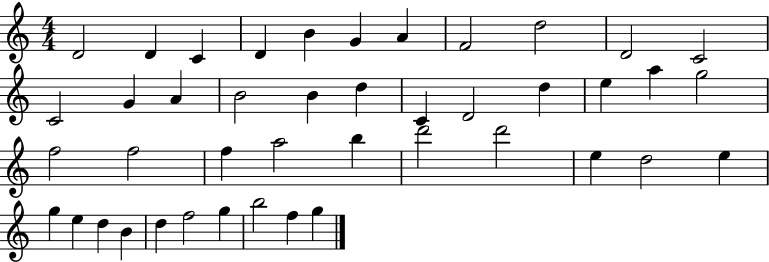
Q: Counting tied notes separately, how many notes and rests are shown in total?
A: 43